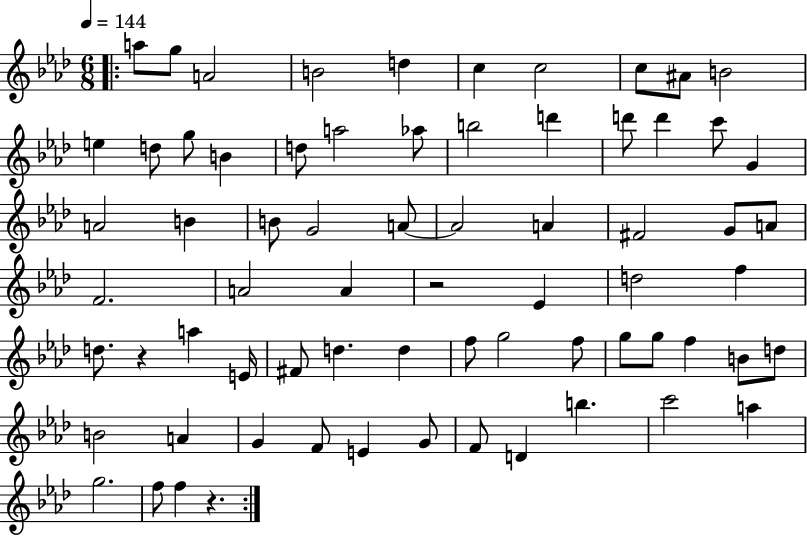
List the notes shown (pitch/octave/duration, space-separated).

A5/e G5/e A4/h B4/h D5/q C5/q C5/h C5/e A#4/e B4/h E5/q D5/e G5/e B4/q D5/e A5/h Ab5/e B5/h D6/q D6/e D6/q C6/e G4/q A4/h B4/q B4/e G4/h A4/e A4/h A4/q F#4/h G4/e A4/e F4/h. A4/h A4/q R/h Eb4/q D5/h F5/q D5/e. R/q A5/q E4/s F#4/e D5/q. D5/q F5/e G5/h F5/e G5/e G5/e F5/q B4/e D5/e B4/h A4/q G4/q F4/e E4/q G4/e F4/e D4/q B5/q. C6/h A5/q G5/h. F5/e F5/q R/q.